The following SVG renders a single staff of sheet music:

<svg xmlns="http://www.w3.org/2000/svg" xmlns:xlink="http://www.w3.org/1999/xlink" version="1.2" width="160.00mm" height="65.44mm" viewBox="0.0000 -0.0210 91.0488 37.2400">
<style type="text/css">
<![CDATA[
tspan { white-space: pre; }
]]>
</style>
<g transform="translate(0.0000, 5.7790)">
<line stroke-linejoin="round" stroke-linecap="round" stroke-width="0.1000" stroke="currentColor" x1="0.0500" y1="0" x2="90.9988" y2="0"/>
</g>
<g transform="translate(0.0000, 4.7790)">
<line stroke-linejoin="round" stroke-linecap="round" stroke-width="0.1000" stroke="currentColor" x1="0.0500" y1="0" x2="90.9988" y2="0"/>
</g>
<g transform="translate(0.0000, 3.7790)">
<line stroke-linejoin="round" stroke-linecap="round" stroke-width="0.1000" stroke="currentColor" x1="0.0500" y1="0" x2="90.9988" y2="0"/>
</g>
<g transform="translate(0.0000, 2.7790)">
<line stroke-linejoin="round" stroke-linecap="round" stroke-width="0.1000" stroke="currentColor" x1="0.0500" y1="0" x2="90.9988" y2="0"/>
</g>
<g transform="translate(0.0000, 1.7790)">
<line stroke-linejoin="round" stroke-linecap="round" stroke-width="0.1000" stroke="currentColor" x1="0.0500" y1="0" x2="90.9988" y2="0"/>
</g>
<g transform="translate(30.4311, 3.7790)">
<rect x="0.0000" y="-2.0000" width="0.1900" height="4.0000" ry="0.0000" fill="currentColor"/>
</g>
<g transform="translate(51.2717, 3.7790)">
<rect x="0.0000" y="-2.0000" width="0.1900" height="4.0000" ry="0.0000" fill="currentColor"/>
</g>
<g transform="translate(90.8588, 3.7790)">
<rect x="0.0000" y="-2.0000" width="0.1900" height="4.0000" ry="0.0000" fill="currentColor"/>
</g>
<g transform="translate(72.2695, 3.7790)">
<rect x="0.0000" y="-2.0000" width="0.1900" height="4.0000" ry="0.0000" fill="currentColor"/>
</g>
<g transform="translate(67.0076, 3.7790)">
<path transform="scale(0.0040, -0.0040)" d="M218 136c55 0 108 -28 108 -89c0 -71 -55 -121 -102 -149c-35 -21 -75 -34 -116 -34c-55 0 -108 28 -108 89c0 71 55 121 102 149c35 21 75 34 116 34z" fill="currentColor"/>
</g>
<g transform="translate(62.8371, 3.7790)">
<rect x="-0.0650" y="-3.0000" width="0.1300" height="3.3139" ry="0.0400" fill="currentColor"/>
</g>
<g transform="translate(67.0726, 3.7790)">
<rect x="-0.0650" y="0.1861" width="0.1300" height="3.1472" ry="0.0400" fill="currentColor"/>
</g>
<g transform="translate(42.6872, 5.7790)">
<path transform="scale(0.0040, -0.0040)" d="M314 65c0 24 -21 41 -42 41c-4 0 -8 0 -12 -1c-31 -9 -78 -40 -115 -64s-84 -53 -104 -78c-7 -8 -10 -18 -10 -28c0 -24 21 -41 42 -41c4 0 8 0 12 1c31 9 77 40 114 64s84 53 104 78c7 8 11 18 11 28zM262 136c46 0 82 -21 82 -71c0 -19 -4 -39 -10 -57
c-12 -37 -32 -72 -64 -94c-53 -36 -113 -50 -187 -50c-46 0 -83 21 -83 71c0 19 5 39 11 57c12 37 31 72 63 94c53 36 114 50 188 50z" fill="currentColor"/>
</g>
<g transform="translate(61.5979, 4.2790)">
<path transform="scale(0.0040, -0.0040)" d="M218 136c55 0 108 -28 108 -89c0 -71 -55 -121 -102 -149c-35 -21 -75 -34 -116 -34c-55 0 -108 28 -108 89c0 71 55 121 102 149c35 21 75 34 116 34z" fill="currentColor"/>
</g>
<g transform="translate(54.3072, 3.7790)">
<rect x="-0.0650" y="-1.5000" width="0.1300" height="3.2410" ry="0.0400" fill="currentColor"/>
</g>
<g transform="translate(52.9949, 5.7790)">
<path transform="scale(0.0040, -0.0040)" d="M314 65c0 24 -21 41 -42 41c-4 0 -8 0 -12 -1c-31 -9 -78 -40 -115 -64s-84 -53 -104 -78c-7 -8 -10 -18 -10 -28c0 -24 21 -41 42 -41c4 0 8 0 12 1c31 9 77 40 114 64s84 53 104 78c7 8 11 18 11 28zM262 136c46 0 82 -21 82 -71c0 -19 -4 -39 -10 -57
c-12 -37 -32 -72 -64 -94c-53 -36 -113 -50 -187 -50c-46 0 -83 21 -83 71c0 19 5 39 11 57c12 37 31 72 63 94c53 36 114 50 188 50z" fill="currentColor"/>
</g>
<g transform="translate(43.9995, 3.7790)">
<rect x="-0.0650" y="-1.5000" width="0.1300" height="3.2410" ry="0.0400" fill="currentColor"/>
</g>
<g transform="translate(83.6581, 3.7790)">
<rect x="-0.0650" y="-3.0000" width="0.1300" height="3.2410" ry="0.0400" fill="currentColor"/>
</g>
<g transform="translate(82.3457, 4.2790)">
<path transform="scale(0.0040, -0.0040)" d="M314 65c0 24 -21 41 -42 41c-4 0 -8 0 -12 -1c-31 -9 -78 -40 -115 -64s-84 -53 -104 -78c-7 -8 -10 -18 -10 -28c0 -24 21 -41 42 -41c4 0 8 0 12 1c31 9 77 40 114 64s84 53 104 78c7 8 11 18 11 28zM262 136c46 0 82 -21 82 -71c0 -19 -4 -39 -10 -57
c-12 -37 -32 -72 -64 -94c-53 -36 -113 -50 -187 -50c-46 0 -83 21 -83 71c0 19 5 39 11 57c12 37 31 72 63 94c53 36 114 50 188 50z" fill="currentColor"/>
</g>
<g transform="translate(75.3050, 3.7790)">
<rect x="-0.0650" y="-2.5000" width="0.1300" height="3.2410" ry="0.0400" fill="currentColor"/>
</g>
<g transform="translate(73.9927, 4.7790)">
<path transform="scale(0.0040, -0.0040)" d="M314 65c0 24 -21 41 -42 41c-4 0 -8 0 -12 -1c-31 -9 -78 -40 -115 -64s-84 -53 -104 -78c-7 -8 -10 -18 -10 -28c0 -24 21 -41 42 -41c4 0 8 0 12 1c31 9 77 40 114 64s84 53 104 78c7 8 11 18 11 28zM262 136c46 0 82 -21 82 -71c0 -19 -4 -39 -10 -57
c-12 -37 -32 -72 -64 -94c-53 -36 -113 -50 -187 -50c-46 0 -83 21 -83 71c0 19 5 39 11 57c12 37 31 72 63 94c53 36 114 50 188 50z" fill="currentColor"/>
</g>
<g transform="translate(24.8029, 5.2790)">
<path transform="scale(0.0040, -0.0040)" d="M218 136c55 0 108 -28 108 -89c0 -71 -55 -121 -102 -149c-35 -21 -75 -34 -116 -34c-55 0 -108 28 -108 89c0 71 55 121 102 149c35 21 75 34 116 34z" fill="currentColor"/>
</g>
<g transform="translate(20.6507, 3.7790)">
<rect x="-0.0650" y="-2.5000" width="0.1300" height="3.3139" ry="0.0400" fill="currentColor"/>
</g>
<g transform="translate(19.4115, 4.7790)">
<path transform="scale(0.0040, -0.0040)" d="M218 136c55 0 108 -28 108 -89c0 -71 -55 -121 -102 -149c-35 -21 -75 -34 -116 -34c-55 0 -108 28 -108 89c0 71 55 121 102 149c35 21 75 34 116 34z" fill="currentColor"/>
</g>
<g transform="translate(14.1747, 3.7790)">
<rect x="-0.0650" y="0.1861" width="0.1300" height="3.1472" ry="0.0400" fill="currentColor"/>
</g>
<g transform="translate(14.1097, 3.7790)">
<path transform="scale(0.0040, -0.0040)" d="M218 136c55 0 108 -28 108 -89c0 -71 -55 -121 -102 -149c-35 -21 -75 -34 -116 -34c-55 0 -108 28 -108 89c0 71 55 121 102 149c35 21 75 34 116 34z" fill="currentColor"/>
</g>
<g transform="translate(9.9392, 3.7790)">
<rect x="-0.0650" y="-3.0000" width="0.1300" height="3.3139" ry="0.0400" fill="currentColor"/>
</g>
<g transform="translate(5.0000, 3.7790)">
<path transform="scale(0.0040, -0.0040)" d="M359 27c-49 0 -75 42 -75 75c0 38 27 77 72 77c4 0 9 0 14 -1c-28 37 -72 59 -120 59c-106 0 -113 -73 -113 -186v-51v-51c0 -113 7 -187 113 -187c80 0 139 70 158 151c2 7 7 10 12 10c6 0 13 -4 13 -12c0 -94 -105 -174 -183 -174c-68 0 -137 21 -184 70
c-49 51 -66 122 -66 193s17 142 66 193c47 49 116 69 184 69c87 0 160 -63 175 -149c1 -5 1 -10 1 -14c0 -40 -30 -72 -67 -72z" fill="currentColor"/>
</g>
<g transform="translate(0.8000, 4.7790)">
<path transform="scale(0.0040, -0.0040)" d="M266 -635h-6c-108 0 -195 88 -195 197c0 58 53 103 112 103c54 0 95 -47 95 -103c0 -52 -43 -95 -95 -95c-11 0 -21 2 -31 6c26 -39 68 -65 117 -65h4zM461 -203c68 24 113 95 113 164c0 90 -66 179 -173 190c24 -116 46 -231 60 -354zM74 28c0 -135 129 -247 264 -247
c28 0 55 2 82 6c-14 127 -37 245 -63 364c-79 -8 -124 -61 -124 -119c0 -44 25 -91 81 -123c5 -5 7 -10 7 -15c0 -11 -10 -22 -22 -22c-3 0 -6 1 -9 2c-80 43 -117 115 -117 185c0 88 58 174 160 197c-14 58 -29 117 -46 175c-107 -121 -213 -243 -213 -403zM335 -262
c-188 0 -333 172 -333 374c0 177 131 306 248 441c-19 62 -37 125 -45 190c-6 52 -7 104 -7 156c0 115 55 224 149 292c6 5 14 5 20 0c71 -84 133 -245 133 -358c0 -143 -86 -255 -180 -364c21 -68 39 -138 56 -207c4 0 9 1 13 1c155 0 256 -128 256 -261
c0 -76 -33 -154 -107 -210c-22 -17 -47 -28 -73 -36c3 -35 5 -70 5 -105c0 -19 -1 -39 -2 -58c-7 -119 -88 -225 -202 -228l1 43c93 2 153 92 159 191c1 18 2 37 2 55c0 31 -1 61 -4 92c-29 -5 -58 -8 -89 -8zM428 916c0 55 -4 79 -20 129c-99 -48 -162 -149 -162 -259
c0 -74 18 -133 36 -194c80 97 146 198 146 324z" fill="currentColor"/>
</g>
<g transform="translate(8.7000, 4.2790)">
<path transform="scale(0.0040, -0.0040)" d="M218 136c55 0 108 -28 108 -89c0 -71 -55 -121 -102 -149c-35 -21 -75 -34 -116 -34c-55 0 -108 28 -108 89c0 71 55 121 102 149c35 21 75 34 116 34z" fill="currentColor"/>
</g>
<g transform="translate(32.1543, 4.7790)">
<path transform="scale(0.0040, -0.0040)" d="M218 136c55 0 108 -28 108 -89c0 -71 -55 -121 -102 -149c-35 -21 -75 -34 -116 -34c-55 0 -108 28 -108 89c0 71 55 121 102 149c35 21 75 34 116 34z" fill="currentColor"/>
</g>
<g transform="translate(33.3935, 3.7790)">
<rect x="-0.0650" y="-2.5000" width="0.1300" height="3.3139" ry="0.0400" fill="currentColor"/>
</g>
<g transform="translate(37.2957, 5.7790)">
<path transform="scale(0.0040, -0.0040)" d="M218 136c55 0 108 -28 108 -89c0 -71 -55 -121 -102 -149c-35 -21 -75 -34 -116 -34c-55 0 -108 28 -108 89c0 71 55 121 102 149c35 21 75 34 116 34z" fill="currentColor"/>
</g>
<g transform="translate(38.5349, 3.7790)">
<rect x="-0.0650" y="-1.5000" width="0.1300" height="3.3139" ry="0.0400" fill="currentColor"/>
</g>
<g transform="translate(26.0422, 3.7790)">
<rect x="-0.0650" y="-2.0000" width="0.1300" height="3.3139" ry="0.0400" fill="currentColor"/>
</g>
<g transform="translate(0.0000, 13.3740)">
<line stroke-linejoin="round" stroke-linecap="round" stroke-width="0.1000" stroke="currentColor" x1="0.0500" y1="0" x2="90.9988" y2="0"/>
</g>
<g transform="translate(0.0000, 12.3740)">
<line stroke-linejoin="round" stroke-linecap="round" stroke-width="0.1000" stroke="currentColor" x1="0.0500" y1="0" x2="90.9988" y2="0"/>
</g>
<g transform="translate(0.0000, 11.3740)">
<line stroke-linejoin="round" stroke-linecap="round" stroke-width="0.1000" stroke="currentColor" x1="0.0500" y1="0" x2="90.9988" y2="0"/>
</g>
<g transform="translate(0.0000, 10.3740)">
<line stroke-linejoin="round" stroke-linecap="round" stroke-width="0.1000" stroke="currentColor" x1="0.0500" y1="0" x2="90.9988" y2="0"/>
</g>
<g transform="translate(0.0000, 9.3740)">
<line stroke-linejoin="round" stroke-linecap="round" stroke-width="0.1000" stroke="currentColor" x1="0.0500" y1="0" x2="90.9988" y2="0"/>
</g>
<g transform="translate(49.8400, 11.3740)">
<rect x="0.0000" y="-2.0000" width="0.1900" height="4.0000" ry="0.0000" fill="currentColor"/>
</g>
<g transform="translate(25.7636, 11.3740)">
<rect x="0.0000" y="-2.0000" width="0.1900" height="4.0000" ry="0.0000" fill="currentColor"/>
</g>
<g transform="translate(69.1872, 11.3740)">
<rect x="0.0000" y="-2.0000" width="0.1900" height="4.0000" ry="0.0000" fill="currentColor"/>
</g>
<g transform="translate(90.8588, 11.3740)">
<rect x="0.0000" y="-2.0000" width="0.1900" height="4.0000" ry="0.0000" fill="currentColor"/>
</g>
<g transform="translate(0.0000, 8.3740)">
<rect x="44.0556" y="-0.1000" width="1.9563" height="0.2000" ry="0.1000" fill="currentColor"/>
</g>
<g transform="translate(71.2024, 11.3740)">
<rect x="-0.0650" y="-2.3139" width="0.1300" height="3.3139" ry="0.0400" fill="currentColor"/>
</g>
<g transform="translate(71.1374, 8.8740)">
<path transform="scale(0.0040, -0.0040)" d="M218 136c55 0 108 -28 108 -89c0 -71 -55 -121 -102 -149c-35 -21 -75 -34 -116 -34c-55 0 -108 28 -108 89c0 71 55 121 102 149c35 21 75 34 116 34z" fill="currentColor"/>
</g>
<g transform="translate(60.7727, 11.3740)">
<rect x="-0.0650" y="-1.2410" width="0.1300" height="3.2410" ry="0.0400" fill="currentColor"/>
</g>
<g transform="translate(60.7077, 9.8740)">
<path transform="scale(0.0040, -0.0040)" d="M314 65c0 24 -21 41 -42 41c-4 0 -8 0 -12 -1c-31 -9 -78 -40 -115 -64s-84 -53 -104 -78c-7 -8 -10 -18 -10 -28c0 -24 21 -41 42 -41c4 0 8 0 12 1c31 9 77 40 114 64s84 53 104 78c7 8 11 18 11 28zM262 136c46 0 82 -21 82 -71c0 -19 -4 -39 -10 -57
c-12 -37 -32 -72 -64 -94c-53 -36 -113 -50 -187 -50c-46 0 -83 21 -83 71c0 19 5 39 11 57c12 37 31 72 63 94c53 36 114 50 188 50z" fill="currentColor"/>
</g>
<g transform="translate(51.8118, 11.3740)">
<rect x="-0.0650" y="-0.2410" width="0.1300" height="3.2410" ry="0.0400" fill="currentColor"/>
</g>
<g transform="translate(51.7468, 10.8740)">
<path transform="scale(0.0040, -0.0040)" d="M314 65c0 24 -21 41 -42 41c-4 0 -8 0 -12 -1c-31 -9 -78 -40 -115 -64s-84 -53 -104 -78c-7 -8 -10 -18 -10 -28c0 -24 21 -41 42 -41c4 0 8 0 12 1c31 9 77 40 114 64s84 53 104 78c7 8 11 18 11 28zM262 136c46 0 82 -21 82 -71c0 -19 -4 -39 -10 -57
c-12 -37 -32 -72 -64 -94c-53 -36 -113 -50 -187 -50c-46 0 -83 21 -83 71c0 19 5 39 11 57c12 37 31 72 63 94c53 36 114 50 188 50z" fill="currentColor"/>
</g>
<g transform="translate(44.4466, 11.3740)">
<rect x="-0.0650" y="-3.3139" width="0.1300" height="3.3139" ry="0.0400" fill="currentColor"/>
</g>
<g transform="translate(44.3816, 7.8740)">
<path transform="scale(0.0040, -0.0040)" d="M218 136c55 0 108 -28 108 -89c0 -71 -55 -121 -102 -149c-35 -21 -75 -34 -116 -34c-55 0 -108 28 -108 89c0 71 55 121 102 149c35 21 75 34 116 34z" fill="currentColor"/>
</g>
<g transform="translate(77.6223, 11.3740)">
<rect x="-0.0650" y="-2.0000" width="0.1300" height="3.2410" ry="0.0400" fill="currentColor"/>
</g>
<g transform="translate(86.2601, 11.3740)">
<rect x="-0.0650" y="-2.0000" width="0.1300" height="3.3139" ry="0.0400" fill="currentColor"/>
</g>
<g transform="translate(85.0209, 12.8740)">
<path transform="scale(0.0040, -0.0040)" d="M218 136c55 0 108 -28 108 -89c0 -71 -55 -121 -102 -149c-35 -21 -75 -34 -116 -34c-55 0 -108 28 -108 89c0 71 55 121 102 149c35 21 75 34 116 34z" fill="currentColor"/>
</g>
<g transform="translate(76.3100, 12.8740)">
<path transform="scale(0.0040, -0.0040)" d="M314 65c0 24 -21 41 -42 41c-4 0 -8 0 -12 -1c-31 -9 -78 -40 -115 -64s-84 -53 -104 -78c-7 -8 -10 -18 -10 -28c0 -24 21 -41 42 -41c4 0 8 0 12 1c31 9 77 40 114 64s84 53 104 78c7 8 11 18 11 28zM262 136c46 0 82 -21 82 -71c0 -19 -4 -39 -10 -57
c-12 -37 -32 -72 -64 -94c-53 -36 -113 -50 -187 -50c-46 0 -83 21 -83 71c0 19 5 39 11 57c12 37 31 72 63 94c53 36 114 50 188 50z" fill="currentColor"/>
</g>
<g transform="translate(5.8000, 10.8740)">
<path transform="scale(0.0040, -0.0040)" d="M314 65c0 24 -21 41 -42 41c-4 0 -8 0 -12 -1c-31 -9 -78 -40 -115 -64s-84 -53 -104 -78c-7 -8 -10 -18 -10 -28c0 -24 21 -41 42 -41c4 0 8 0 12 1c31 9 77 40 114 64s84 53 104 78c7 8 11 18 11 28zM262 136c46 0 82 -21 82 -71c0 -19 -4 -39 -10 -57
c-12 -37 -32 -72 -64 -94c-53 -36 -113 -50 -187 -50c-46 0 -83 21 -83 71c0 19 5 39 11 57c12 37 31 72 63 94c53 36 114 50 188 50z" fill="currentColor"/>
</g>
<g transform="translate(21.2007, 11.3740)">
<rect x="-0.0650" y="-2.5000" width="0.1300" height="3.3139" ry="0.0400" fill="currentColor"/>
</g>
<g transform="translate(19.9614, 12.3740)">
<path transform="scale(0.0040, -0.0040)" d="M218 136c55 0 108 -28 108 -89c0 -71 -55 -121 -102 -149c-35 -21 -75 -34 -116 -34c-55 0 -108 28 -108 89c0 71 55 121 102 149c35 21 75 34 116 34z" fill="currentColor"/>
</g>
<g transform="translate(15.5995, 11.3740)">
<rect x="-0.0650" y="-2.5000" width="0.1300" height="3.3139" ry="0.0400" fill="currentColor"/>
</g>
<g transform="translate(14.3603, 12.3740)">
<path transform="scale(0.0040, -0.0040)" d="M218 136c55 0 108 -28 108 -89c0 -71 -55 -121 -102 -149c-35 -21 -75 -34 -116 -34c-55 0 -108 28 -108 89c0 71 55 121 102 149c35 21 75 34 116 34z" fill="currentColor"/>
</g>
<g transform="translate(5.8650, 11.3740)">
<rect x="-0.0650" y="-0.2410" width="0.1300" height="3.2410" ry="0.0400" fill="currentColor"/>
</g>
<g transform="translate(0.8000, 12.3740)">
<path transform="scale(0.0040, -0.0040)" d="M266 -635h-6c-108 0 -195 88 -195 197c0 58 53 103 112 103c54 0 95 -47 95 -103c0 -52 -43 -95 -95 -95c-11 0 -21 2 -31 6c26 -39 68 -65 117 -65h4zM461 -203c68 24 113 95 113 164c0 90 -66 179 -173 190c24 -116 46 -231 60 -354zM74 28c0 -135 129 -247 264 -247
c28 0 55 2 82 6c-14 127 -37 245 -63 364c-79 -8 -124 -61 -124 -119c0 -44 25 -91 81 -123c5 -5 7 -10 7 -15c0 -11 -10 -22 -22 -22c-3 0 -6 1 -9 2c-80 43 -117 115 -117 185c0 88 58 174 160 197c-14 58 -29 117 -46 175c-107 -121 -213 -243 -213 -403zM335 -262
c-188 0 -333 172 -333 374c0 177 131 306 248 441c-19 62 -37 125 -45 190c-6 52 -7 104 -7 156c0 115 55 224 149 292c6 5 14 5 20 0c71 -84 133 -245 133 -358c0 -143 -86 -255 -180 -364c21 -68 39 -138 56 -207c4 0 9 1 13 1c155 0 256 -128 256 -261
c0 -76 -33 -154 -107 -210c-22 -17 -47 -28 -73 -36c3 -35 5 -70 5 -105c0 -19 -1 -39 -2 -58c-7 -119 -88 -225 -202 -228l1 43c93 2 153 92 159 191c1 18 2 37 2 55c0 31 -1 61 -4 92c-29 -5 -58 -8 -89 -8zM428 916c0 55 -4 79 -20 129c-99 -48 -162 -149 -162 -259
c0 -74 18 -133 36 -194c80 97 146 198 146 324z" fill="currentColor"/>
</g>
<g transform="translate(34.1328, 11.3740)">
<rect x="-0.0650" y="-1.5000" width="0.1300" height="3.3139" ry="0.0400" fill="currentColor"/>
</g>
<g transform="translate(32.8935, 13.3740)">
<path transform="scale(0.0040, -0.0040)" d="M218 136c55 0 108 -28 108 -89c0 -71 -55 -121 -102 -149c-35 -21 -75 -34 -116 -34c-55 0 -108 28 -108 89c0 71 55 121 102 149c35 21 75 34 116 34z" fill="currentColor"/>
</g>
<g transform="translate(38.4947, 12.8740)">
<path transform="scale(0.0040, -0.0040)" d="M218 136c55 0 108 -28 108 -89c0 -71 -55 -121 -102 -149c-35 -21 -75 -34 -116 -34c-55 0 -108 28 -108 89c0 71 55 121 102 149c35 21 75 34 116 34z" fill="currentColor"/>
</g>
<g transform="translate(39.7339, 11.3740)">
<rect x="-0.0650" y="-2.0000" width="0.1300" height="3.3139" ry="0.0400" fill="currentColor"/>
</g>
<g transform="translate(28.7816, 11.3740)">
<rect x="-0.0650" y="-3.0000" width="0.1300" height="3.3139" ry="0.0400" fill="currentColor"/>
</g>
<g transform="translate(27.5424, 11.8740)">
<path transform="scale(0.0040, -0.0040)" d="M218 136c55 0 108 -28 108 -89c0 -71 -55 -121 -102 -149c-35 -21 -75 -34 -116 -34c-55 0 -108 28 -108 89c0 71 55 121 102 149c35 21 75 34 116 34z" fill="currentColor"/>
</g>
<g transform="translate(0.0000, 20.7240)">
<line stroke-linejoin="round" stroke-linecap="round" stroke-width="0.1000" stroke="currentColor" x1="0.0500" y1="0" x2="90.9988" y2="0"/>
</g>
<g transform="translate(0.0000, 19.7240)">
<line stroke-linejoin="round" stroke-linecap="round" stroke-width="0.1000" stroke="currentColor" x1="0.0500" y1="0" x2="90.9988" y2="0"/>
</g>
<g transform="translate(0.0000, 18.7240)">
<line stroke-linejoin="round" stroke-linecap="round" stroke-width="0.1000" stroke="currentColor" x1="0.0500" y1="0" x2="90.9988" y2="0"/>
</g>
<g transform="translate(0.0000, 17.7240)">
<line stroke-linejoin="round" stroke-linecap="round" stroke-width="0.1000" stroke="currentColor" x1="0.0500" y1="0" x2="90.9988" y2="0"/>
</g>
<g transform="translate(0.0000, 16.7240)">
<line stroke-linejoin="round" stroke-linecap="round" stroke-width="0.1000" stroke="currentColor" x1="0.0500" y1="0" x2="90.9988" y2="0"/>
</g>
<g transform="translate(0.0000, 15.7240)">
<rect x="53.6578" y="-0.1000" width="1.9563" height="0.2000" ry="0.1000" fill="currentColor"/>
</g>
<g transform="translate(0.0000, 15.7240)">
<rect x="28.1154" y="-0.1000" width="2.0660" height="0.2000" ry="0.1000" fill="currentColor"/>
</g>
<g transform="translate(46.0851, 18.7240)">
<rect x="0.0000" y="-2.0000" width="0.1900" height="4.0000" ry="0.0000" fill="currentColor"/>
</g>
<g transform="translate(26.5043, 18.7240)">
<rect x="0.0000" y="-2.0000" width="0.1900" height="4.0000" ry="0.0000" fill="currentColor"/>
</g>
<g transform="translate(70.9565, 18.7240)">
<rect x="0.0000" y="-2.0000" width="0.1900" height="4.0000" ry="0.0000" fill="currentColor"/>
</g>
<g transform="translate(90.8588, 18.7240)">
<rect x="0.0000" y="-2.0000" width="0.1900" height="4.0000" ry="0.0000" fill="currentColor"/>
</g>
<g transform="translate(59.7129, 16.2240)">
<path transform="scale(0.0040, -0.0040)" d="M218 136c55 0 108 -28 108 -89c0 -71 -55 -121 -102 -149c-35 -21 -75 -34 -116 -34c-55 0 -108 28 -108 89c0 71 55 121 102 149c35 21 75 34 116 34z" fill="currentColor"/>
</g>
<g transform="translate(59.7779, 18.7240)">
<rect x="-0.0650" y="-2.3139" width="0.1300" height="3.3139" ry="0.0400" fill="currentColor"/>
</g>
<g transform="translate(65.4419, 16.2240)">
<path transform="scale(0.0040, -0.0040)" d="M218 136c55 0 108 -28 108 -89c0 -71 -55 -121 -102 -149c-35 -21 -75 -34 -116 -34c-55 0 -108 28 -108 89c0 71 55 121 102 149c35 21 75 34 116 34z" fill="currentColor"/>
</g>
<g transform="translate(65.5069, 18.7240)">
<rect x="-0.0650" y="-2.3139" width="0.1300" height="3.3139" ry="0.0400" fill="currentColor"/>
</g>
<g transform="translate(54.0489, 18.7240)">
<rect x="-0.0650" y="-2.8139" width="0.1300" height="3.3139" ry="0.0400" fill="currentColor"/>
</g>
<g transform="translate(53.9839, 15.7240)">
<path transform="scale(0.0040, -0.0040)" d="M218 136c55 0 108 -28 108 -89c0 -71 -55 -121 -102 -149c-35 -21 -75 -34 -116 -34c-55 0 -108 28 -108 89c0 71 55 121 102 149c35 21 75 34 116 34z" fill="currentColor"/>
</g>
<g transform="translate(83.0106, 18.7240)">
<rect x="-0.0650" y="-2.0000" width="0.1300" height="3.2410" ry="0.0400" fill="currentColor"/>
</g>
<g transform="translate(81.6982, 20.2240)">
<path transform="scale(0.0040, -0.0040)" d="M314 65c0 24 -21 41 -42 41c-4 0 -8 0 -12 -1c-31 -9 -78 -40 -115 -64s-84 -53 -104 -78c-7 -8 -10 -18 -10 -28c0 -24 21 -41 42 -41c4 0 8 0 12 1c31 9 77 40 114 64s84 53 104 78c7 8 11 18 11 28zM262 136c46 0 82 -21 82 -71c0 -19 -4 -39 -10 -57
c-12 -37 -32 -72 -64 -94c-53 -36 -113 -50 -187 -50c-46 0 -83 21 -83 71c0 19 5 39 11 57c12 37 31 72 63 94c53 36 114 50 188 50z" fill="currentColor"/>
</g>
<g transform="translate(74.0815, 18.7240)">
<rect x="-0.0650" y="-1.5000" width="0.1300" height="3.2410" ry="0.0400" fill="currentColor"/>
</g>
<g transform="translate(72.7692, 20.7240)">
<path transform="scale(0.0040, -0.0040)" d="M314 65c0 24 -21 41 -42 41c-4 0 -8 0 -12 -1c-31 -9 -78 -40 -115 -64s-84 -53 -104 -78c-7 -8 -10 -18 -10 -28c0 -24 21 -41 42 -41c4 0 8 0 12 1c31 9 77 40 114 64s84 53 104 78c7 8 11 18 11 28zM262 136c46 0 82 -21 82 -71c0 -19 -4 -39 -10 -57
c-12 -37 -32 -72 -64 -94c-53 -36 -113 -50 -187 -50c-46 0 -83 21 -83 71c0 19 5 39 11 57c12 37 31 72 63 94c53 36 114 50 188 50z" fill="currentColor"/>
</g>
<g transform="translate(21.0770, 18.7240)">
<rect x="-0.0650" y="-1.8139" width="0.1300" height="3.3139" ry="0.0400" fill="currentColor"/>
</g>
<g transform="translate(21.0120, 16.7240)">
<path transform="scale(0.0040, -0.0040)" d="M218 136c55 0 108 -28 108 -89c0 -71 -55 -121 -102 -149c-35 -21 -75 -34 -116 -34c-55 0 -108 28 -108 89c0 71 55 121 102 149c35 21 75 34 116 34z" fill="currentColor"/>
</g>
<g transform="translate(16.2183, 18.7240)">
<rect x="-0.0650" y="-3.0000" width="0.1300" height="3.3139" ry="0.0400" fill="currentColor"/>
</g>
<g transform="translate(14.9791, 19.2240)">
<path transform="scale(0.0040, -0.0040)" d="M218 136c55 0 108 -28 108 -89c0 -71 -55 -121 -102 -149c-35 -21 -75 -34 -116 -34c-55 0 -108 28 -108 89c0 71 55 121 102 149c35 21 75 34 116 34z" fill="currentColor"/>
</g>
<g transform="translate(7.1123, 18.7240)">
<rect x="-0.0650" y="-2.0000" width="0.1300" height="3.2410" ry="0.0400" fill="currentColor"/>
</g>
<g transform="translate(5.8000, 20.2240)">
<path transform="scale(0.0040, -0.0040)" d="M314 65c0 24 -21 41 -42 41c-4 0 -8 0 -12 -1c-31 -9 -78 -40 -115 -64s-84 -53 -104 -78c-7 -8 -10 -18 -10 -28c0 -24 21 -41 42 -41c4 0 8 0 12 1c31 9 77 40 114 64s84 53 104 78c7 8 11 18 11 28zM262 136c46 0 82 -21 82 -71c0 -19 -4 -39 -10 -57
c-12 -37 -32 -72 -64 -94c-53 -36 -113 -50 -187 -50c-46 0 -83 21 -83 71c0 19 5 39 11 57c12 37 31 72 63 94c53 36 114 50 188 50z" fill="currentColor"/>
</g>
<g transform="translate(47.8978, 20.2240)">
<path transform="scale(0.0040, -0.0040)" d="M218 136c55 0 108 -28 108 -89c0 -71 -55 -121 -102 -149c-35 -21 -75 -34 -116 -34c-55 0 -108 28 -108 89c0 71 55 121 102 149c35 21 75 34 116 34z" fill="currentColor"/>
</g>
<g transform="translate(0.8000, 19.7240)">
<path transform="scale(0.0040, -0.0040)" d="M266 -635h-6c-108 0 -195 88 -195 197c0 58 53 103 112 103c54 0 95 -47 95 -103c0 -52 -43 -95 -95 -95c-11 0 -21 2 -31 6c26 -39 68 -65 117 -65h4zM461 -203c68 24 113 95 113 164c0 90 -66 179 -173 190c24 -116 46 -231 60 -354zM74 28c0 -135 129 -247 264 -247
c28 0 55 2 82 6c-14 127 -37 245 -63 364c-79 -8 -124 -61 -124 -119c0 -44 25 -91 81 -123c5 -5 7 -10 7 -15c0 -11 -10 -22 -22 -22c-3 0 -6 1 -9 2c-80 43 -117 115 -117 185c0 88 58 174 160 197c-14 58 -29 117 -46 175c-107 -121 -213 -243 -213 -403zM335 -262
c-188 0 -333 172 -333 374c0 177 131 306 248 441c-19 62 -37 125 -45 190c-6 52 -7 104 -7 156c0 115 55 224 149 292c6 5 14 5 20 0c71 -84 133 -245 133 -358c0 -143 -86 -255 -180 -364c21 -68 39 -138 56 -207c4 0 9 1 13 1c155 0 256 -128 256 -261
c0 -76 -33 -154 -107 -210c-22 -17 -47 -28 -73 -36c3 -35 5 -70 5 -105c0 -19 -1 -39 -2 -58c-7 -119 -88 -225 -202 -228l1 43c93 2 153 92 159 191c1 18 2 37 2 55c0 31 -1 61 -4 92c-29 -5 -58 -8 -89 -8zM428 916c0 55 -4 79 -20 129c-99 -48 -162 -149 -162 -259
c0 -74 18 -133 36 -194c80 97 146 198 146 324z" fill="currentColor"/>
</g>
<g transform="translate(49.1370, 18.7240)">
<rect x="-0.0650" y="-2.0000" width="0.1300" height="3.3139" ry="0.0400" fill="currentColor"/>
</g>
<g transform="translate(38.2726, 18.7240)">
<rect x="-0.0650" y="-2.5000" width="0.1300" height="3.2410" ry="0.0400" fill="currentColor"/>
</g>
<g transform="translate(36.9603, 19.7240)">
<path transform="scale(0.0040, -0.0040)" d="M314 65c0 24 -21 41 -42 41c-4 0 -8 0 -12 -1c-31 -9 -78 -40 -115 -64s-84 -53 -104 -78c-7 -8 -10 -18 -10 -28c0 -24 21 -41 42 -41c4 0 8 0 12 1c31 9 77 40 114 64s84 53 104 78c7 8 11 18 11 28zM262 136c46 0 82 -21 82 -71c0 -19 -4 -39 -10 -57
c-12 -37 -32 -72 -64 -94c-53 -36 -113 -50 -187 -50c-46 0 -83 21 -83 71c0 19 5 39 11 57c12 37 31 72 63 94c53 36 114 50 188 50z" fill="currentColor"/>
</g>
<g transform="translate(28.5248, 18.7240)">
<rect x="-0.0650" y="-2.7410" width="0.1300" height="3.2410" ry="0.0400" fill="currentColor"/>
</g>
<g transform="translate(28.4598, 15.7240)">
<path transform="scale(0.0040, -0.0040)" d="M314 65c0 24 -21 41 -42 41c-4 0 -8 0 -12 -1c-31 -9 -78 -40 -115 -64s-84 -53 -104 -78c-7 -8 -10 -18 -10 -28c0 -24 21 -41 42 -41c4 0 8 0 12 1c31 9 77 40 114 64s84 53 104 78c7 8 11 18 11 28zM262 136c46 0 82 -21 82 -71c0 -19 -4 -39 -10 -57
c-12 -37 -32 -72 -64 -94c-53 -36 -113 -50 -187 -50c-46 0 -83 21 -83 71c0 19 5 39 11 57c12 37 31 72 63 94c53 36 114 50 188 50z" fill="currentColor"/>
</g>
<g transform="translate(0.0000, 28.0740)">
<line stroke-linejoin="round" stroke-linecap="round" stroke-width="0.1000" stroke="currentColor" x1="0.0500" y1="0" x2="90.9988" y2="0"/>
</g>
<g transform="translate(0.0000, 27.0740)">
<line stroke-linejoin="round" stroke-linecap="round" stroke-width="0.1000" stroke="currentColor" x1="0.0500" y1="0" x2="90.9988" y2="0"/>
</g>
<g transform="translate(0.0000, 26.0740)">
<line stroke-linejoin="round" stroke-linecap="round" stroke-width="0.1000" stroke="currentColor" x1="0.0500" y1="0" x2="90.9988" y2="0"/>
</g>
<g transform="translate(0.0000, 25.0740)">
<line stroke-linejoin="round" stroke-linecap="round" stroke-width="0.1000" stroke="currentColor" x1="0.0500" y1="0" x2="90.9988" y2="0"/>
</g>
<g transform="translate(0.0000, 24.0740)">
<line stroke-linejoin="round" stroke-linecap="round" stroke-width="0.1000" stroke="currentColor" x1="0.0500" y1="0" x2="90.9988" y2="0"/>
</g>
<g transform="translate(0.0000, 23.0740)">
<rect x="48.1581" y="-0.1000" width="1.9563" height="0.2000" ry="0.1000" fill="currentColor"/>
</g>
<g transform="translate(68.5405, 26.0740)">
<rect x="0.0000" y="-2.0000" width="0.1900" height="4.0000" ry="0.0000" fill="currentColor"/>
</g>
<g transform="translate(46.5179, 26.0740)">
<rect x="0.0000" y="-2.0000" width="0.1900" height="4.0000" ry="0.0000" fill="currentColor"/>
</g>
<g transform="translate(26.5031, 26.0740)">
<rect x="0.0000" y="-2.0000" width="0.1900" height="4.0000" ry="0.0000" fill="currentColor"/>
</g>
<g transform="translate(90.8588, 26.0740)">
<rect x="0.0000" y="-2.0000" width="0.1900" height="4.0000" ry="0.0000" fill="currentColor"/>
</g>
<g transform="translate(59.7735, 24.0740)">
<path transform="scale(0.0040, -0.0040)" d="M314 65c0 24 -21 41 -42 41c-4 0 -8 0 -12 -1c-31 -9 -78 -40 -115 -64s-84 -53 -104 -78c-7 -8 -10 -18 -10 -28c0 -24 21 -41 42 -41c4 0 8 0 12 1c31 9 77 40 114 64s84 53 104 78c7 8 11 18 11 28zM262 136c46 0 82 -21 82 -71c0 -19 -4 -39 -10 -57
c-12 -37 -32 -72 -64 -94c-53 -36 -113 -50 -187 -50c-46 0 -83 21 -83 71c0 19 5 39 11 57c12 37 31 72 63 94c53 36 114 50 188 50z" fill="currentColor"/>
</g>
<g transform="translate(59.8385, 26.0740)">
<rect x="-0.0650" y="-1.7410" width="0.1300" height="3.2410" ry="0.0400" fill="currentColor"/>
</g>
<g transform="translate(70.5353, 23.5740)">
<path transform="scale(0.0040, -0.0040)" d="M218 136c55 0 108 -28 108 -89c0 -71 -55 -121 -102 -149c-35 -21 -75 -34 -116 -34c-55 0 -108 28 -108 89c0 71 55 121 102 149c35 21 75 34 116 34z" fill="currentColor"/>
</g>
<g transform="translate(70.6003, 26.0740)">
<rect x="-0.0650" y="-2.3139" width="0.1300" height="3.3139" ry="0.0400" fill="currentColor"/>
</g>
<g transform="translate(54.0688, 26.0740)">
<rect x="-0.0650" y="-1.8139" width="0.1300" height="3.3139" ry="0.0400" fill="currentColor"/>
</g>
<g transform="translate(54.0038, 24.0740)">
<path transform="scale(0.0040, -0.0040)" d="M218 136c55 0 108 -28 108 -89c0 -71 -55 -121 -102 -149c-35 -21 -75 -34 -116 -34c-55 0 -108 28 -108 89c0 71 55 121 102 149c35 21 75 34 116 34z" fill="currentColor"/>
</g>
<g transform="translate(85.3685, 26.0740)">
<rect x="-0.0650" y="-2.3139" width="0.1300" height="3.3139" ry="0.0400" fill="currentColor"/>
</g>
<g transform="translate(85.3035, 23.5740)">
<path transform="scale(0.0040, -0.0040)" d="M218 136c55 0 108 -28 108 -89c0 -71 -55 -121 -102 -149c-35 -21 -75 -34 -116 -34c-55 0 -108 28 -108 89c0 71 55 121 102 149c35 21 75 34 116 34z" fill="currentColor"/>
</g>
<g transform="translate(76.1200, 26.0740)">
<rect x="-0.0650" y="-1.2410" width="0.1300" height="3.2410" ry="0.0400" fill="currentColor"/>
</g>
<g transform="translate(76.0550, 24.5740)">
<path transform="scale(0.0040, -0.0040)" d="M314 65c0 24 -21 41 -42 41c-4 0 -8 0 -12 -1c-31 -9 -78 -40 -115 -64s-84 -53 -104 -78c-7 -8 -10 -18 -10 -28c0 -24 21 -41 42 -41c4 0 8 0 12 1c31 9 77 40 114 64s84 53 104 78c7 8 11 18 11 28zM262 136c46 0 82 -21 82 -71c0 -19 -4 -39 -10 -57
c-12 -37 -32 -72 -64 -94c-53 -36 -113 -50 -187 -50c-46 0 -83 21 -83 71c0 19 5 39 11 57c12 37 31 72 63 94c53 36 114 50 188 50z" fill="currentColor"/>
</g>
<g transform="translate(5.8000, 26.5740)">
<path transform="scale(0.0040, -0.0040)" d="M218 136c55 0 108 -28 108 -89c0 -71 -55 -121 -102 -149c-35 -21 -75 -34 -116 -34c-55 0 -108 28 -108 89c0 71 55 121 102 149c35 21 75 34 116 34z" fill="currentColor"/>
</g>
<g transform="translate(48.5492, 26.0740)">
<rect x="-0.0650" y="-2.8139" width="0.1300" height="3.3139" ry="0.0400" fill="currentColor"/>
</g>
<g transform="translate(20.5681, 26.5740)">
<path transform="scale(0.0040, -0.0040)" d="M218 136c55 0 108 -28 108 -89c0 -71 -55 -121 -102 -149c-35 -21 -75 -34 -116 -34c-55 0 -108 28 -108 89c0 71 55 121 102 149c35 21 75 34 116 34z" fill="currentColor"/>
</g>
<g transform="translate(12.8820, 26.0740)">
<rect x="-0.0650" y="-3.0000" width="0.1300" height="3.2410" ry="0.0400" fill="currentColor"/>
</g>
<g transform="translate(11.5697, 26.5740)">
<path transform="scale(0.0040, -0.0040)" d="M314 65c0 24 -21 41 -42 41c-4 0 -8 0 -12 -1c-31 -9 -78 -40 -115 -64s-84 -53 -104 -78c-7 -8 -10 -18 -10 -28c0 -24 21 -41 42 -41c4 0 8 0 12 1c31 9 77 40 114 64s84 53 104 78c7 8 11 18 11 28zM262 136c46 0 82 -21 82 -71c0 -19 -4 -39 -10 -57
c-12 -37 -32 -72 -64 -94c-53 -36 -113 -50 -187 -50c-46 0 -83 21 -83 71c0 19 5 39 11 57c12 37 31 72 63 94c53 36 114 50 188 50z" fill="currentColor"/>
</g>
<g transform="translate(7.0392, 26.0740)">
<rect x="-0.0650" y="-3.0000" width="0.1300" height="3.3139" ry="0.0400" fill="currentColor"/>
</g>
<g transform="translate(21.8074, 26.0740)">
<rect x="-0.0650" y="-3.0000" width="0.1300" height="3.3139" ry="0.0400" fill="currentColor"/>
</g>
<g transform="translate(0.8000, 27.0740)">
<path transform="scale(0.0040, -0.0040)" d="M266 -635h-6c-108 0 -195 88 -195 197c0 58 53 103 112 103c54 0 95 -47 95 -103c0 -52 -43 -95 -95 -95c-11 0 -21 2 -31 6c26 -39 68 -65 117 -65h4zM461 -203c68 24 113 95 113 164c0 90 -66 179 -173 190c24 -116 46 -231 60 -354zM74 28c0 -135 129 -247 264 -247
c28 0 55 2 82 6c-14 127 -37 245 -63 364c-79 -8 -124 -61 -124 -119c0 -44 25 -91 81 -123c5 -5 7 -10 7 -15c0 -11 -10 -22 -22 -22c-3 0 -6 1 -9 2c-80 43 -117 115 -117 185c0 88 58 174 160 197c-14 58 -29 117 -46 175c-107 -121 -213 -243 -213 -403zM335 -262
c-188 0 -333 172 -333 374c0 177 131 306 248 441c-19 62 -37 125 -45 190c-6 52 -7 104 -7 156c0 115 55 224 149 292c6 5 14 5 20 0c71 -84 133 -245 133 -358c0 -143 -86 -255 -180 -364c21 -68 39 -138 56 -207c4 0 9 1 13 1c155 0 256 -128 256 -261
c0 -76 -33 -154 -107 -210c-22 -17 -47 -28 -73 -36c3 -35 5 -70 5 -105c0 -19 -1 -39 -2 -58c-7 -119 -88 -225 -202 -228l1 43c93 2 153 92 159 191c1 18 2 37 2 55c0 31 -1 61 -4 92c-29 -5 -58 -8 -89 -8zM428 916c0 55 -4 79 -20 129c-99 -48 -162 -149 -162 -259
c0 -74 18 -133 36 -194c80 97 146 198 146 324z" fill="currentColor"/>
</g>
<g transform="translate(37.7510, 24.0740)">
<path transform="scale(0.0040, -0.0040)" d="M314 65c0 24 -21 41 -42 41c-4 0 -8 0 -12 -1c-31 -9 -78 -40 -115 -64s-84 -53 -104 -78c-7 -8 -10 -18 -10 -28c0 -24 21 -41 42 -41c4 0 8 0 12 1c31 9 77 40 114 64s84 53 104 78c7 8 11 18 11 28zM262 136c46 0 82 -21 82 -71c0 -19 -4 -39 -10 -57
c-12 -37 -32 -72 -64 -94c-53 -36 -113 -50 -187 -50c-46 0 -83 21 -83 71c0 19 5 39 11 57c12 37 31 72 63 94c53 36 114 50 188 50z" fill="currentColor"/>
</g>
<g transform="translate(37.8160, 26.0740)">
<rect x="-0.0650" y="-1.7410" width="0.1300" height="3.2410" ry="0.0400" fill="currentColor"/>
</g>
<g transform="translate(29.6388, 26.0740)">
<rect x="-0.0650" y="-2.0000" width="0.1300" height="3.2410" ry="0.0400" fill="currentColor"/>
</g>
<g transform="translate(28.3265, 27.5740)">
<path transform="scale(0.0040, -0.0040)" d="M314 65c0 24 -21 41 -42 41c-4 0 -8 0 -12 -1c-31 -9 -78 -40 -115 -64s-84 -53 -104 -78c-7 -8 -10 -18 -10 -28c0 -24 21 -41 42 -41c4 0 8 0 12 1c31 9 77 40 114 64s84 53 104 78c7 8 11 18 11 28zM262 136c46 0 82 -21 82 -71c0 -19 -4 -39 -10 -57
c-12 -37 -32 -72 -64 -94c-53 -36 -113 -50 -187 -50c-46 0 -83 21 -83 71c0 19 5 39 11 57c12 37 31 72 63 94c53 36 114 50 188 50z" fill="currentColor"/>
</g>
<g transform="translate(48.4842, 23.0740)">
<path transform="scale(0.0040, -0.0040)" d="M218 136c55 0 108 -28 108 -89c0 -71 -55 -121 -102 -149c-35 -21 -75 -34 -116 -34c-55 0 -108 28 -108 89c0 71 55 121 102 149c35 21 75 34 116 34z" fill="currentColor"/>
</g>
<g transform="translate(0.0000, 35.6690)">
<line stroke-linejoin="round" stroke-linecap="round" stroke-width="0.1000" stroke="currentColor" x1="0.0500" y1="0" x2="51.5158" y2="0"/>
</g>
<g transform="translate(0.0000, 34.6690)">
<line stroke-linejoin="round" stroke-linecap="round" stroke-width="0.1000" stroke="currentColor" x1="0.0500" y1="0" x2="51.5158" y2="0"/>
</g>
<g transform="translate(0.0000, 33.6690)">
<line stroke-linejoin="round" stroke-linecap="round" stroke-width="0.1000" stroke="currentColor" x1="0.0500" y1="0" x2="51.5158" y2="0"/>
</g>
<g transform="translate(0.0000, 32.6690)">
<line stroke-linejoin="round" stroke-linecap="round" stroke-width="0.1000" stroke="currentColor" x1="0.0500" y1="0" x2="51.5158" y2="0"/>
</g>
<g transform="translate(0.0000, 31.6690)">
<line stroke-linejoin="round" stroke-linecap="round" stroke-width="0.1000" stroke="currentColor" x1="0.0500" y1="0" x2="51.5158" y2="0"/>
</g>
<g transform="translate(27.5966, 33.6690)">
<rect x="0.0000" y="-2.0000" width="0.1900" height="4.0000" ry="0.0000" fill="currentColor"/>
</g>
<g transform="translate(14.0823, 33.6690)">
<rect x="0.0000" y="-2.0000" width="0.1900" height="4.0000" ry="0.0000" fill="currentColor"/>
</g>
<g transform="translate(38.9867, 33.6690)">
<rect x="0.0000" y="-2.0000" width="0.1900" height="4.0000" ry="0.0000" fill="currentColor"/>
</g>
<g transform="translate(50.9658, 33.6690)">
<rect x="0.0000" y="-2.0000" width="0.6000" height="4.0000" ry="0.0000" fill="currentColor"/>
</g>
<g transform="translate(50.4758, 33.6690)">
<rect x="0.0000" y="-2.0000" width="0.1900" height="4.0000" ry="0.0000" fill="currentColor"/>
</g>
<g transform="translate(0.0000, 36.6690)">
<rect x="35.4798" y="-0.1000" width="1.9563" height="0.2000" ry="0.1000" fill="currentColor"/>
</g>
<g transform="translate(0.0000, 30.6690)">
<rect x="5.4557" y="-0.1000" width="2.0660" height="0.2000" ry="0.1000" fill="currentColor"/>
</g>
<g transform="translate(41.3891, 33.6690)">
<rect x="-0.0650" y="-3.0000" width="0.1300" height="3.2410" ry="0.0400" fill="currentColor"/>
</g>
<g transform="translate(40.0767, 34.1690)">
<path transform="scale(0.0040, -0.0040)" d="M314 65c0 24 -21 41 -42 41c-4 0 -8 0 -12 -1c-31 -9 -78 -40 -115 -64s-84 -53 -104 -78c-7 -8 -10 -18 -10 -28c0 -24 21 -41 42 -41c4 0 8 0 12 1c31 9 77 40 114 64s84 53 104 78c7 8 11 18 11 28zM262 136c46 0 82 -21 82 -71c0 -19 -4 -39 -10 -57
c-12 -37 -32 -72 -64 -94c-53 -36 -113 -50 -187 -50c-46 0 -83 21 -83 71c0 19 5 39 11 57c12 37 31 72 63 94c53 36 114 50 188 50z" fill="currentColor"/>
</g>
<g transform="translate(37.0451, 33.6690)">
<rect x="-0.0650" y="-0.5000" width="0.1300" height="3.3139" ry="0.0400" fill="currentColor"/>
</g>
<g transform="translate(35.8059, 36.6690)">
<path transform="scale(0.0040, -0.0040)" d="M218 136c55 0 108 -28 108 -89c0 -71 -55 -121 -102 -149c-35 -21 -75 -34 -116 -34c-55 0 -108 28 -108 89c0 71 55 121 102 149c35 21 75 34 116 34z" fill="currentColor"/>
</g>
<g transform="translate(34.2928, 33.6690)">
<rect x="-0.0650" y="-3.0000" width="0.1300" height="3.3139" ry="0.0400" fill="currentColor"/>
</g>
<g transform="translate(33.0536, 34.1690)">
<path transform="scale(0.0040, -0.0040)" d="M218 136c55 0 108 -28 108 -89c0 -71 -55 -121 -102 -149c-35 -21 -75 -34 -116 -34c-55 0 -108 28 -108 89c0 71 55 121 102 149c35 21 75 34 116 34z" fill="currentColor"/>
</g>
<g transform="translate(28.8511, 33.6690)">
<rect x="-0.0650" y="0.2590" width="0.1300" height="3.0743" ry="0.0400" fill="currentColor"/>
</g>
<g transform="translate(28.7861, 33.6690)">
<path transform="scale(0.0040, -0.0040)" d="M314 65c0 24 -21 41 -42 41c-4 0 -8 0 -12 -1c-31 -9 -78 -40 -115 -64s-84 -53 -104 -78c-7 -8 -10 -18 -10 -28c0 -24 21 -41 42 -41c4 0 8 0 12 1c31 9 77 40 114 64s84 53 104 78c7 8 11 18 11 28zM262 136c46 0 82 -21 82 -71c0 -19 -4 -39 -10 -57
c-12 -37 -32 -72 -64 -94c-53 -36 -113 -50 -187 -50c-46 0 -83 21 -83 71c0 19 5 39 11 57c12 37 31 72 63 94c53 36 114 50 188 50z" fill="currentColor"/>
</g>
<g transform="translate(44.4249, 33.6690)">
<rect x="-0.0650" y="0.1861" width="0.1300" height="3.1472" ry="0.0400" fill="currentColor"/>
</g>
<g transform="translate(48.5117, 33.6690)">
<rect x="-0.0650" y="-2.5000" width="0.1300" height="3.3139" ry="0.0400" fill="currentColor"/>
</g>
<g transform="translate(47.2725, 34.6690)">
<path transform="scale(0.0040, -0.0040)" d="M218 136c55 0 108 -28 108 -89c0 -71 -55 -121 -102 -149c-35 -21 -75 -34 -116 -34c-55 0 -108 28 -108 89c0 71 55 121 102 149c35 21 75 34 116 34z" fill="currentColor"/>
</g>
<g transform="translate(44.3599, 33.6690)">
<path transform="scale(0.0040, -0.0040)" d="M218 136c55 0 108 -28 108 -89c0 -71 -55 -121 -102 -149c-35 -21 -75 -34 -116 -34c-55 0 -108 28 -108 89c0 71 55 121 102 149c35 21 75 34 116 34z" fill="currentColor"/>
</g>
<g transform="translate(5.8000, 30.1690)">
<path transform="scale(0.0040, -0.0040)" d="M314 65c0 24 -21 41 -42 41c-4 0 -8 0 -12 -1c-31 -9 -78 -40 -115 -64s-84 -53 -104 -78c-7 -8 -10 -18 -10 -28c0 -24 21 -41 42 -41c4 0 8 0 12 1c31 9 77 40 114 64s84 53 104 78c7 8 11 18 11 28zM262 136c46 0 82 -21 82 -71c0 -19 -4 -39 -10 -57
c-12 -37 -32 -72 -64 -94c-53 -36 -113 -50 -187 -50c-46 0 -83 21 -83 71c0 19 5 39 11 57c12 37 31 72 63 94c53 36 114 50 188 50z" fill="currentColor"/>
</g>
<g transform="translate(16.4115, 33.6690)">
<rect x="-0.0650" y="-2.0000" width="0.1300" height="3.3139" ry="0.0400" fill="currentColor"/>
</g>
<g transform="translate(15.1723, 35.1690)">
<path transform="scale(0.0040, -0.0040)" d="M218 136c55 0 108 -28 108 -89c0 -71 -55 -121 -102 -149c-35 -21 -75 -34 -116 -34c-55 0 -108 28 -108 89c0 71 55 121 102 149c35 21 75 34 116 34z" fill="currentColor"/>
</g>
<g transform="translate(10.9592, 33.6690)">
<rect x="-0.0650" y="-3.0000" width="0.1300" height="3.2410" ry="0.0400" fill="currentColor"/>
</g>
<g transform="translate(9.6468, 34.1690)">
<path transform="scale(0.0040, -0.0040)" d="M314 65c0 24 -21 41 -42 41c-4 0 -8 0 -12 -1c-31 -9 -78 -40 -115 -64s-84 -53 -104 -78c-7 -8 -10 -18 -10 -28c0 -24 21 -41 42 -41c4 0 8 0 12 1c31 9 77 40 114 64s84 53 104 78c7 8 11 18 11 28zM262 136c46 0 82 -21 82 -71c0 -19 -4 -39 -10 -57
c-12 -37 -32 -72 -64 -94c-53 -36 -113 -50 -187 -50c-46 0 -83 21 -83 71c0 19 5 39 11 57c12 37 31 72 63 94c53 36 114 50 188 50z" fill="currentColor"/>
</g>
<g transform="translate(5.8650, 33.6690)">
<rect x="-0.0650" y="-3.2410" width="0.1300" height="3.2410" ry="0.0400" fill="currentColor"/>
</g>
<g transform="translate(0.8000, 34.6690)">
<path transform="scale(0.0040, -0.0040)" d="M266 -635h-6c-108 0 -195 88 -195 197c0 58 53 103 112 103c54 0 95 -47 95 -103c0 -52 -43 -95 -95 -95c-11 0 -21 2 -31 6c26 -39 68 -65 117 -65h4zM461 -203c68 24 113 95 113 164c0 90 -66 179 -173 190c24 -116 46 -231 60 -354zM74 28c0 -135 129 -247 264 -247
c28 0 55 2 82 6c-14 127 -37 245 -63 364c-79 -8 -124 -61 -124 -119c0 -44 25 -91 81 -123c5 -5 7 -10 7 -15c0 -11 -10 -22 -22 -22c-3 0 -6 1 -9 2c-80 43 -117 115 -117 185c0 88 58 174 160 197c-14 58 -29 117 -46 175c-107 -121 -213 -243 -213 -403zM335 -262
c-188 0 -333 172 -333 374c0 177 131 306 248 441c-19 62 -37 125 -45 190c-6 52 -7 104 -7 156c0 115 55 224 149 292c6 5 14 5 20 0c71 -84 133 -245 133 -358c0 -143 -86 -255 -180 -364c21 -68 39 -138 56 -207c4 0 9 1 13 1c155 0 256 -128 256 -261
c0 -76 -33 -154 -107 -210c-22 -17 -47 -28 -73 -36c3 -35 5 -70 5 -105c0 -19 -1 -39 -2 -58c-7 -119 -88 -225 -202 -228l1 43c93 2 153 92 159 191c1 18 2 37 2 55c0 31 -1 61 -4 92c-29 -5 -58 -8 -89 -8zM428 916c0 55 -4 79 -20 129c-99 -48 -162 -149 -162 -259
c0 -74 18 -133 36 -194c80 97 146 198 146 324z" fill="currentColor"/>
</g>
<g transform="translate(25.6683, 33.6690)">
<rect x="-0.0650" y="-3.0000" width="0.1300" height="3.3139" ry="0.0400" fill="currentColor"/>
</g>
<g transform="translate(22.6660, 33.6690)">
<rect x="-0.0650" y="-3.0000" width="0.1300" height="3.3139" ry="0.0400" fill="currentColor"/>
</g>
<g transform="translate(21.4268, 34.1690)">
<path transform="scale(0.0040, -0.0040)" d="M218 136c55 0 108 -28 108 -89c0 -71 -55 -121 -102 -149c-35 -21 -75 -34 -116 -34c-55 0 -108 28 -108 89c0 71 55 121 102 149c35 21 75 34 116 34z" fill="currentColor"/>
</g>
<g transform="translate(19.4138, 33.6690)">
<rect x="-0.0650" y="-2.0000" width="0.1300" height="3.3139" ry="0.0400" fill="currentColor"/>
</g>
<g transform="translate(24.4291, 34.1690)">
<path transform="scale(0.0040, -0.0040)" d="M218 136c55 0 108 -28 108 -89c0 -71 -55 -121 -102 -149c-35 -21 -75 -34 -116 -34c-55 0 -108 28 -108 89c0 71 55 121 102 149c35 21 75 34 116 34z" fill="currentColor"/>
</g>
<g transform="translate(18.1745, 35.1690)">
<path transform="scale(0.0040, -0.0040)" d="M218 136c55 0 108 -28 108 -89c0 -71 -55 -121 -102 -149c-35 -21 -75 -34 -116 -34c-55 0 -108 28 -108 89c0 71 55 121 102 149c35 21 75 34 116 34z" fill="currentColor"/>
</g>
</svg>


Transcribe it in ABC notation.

X:1
T:
M:C
L:1/8
K:C
A2 B2 G2 F2 | G2 E2 E4 | E4 A2 B2 | G4 A4 |
c4 G2 G2 | A2 E2 F2 b2 | c4 e4 | g2 F4 F2 |
F4 A2 f2 | a4 G4 | F2 a2 g2 g2 | E4 F4 |
A2 A4 A2 | F4 f4 | a2 f2 f4 | g2 e4 g2 |
b4 A4 | F2 F2 A2 A2 | B4 A2 C2 | A4 B2 G2 |]